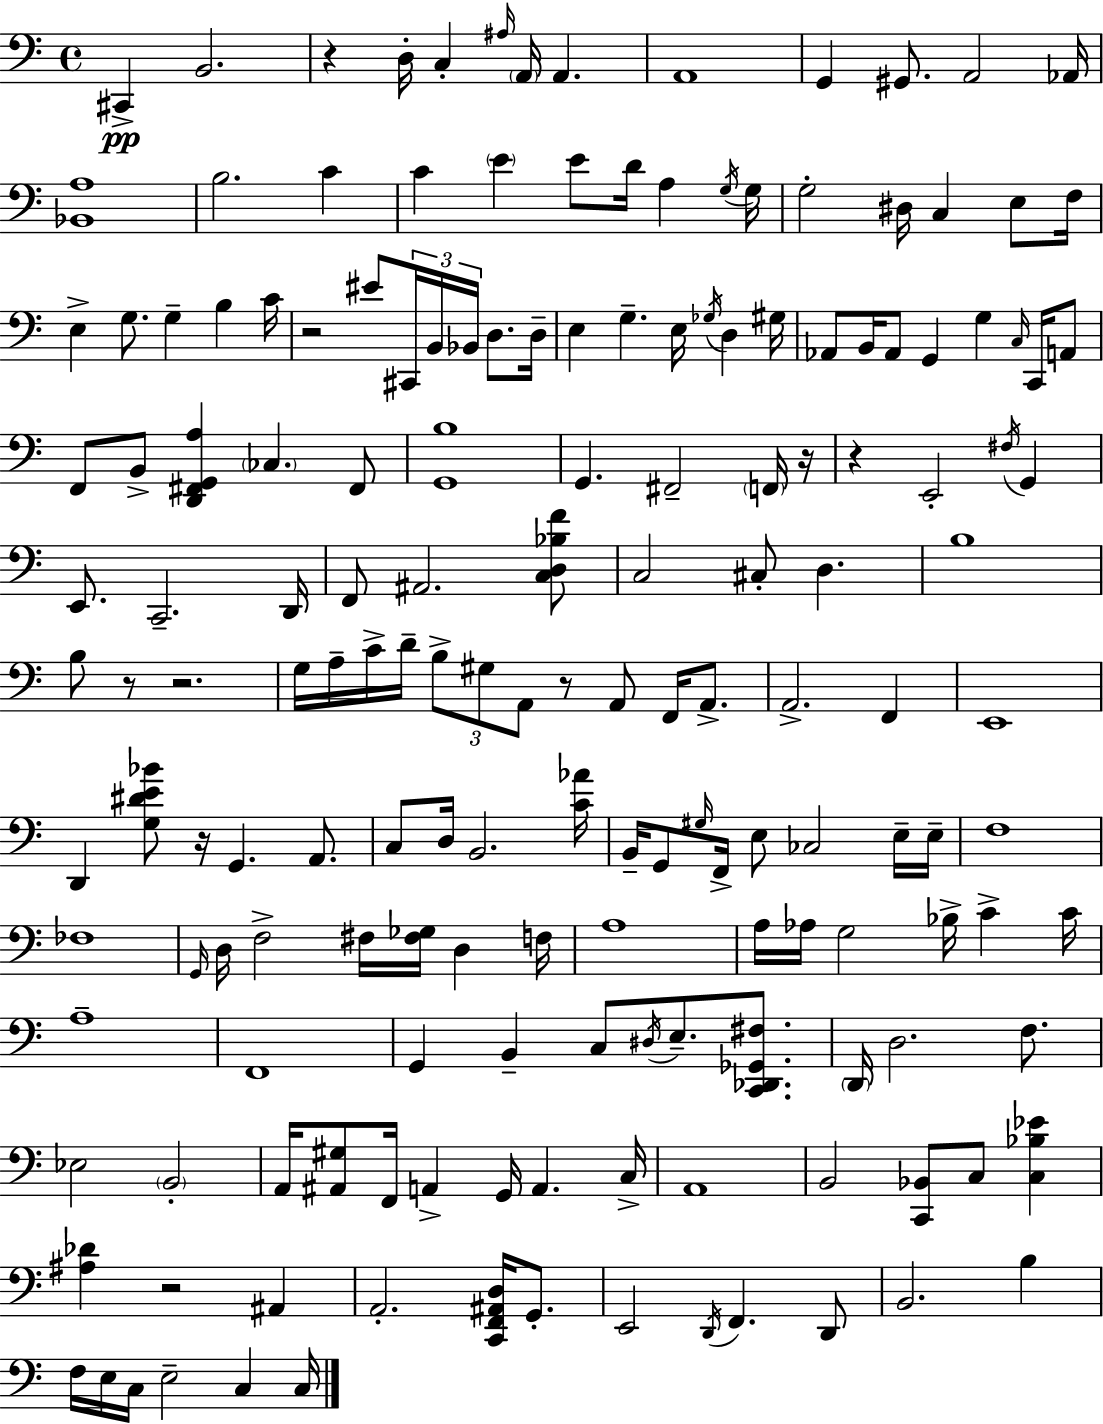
X:1
T:
M:C
L:1/8
K:Am clef=bass
!pp!!accent!^C,,2 B,,6 | z2 .D,/2 .C,2 {^A,/2} =A,,/2 =A,,3 | A,,8 | G,,2 ^G,,3/2 A,,4 _A,,/2 |
[_B,,A,]8 | B,6 C2 | C2 E2 E D/2 A,2 {/G,/2} G,/2 | .G,4 ^D,/2 C,2 E, F,/2 |
!accent!E,2 G,3/2 !tenuto!G,2 B,2 C/2 | z4 ^E (3^C,,/2 B,,/2 _B,,/2 D,3/2 !tenuto!D,/2 | E,2 !tenuto!G,3 E,/2 {/_G,/2} D,2 ^G,/2 | _A,, B,,/2 _A,, G,,2 G,2 {C,/2} C,,/2 =A,, |
F,, !accent!B,, [D,,^F,,G,,A,]2 _C,3 ^F,, | [G,,B,]8 | G,,3 !tenuto!^F,,4 =F,,/2 z/2 | z2 .E,,4 {/^F,/2} G,,2 |
E,,3/2 !tenuto!C,,6 D,,/2 | F,, ^A,,6 [C,D,_B,F] | C,4 .^C, D,3 | B,8 |
B, z z6 | G,/2 !tenuto!A,/2 !accent!C/2 !tenuto!D/2 (3!accent!B, ^G, A,, z A,, F,,/2 !accent!A,,3/2 | !accent!A,,6 F,,2 | E,,8 |
D,,2 [G,^DE_B] z/2 G,,3 A,,3/2 | C, D,/2 B,,6 [C_A]/2 | !tenuto!B,,/2 G,, {^G,/2} !accent!F,,/2 E, _C,4 !tenuto!E,/2 !tenuto!E,/2 | F,8 |
_F,8 | {G,,/2} D,/2 !accent!F,4 ^F,/2 [^F,_G,]/2 D,2 =F,/2 | A,8 | A,/2 _A,/2 G,4 !accent!_B,/2 !accent!C2 C/2 |
!tenuto!A,8 | F,,8 | G,,2 !tenuto!B,,2 C, {/^D,/2} !tenuto!E,3/2 [C,,_D,,_G,,^F,]3/2 | D,,/2 D,6 F,3/2 |
_E,4 .B,,4 | A,,/2 [^A,,^G,] F,,/2 !accent!=A,,2 =G,,/2 =A,,3 !accent!C,/2 | A,,8 | B,,4 [C,,_B,,] C, [C,_B,_E]2 |
[^A,_D]2 z4 ^A,,2 | .A,,6 [C,,F,,^A,,D,]/2 .G,,3/2 | E,,4 {/D,,/2} F,,3 D,, | B,,6 B,2 |
F,/2 E,/2 C,/2 !tenuto!E,4 C,2 C,/2 |]